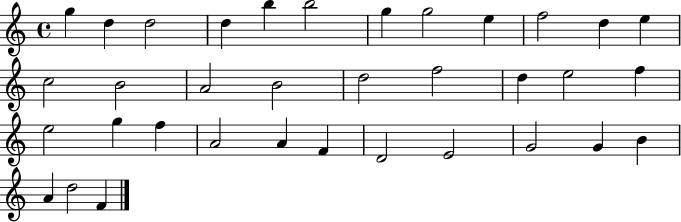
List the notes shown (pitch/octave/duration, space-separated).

G5/q D5/q D5/h D5/q B5/q B5/h G5/q G5/h E5/q F5/h D5/q E5/q C5/h B4/h A4/h B4/h D5/h F5/h D5/q E5/h F5/q E5/h G5/q F5/q A4/h A4/q F4/q D4/h E4/h G4/h G4/q B4/q A4/q D5/h F4/q